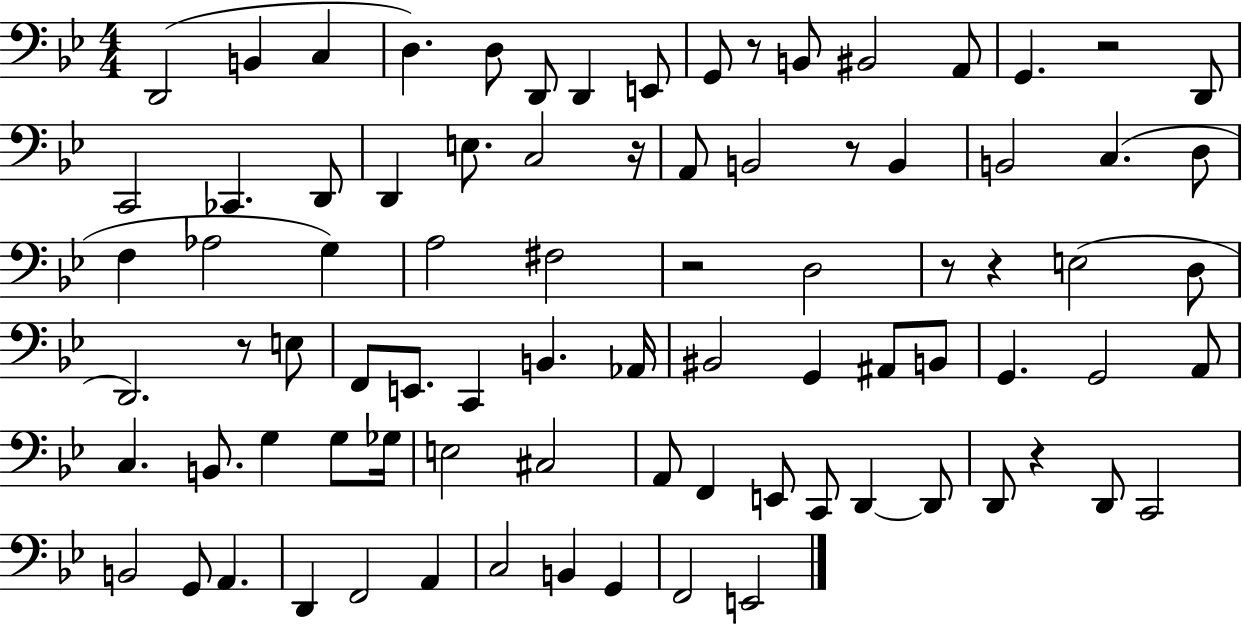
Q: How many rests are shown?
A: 9